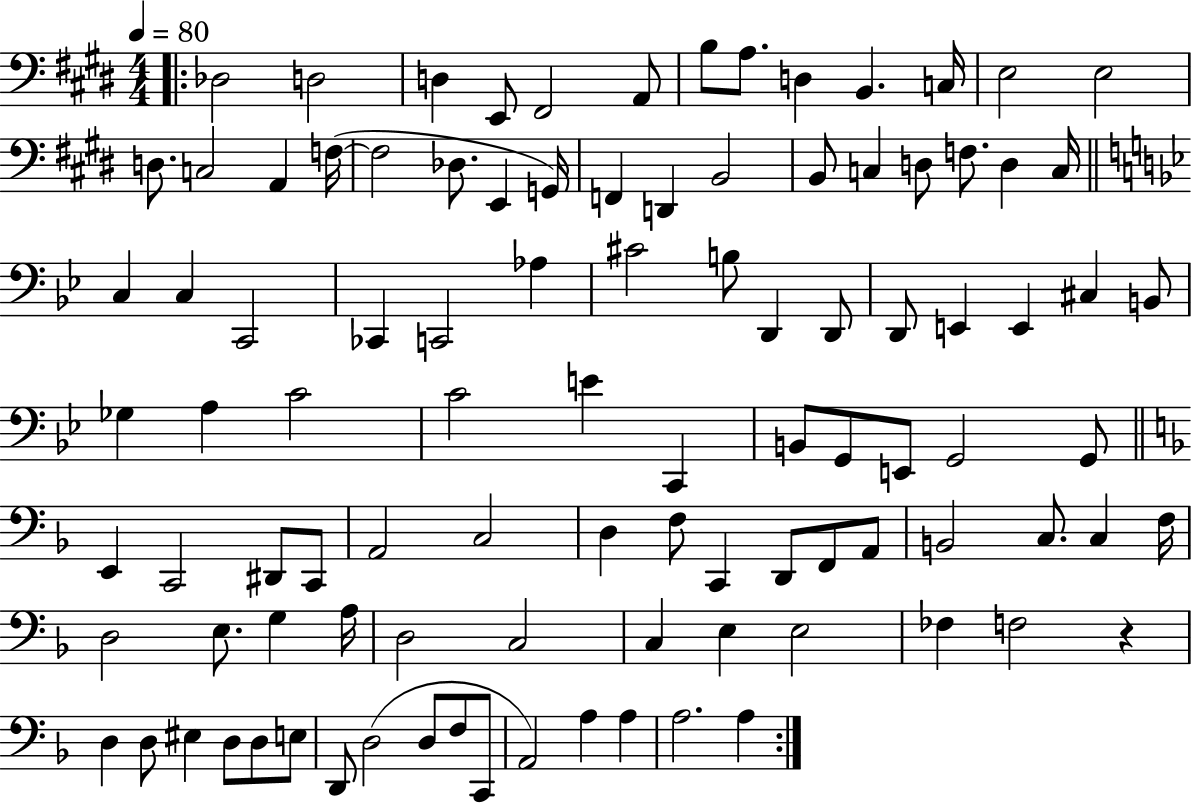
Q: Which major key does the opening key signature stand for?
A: E major